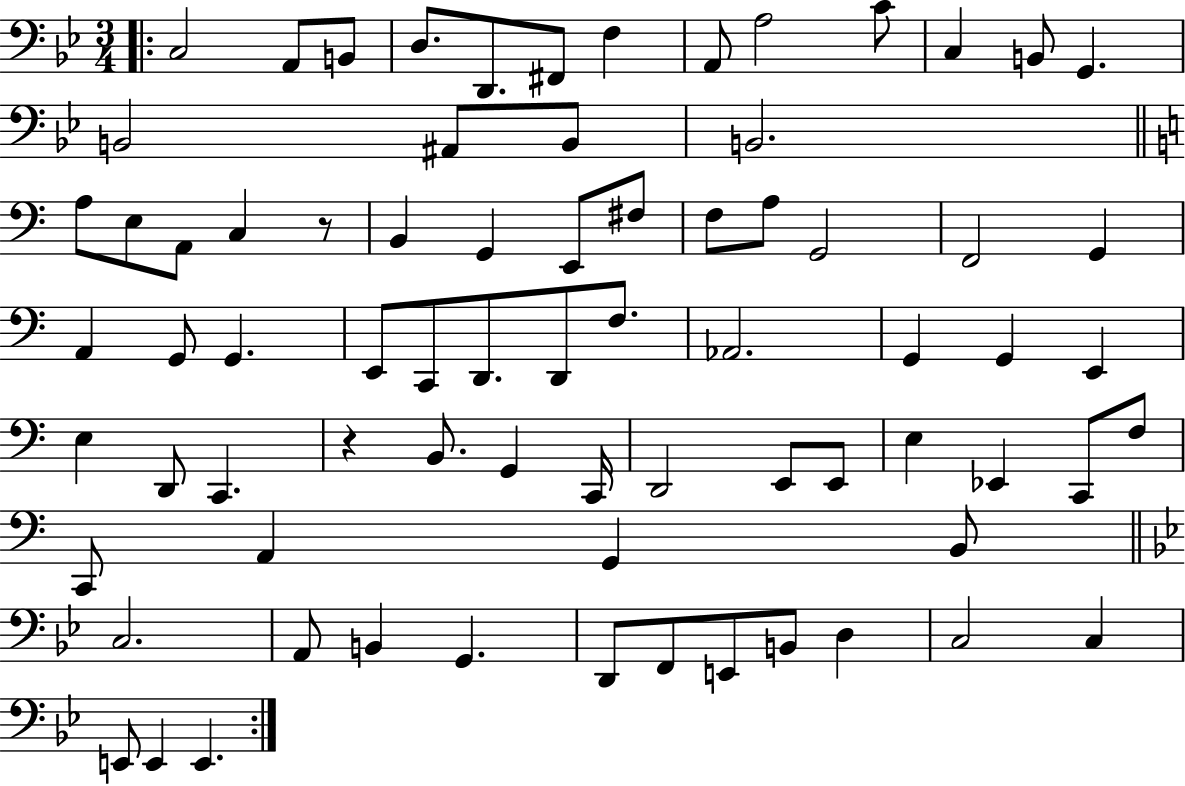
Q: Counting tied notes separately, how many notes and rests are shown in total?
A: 75